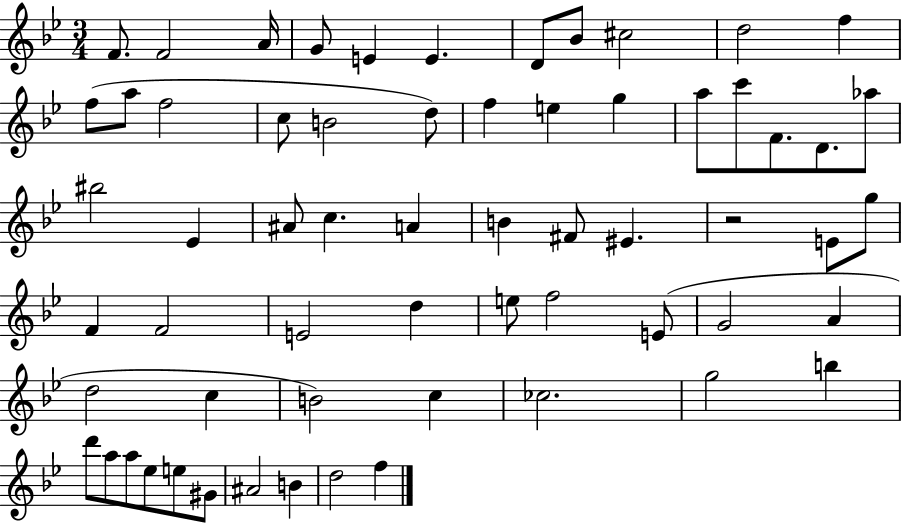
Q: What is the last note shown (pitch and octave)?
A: F5